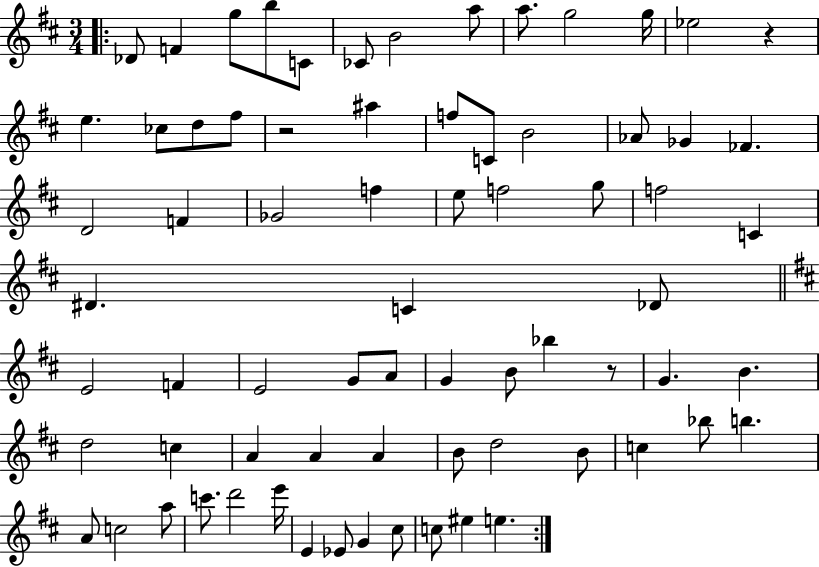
Db4/e F4/q G5/e B5/e C4/e Cb4/e B4/h A5/e A5/e. G5/h G5/s Eb5/h R/q E5/q. Cb5/e D5/e F#5/e R/h A#5/q F5/e C4/e B4/h Ab4/e Gb4/q Fb4/q. D4/h F4/q Gb4/h F5/q E5/e F5/h G5/e F5/h C4/q D#4/q. C4/q Db4/e E4/h F4/q E4/h G4/e A4/e G4/q B4/e Bb5/q R/e G4/q. B4/q. D5/h C5/q A4/q A4/q A4/q B4/e D5/h B4/e C5/q Bb5/e B5/q. A4/e C5/h A5/e C6/e. D6/h E6/s E4/q Eb4/e G4/q C#5/e C5/e E#5/q E5/q.